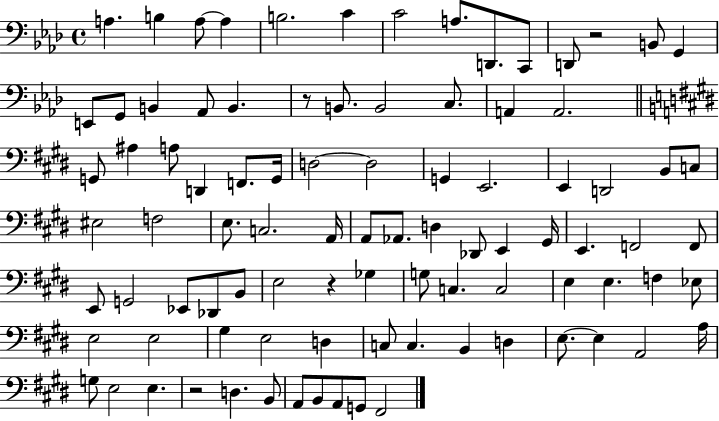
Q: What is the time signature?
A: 4/4